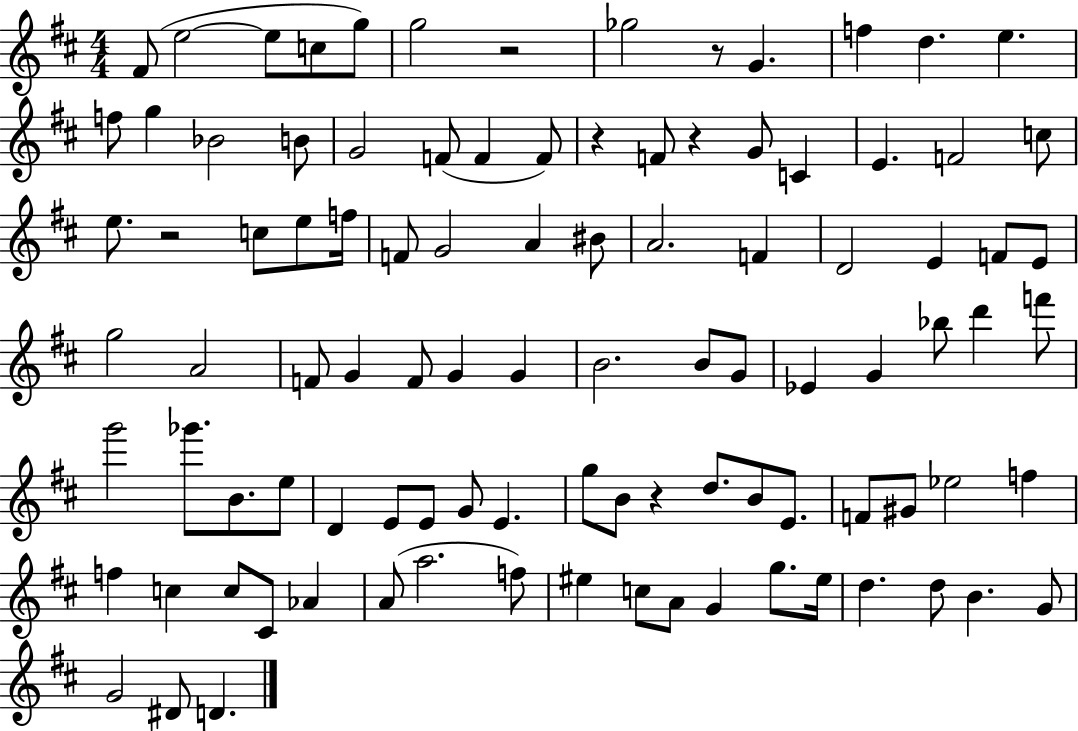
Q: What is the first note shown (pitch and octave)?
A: F#4